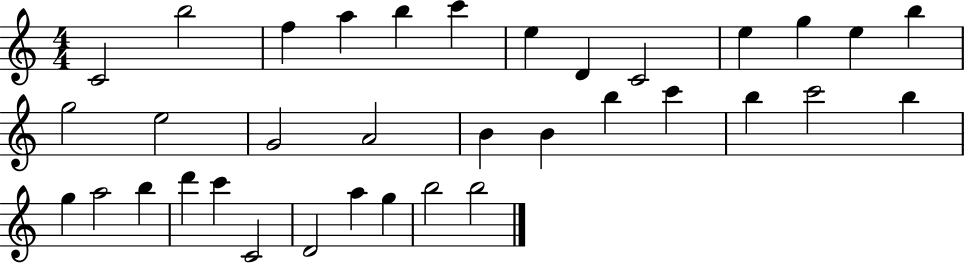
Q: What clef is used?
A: treble